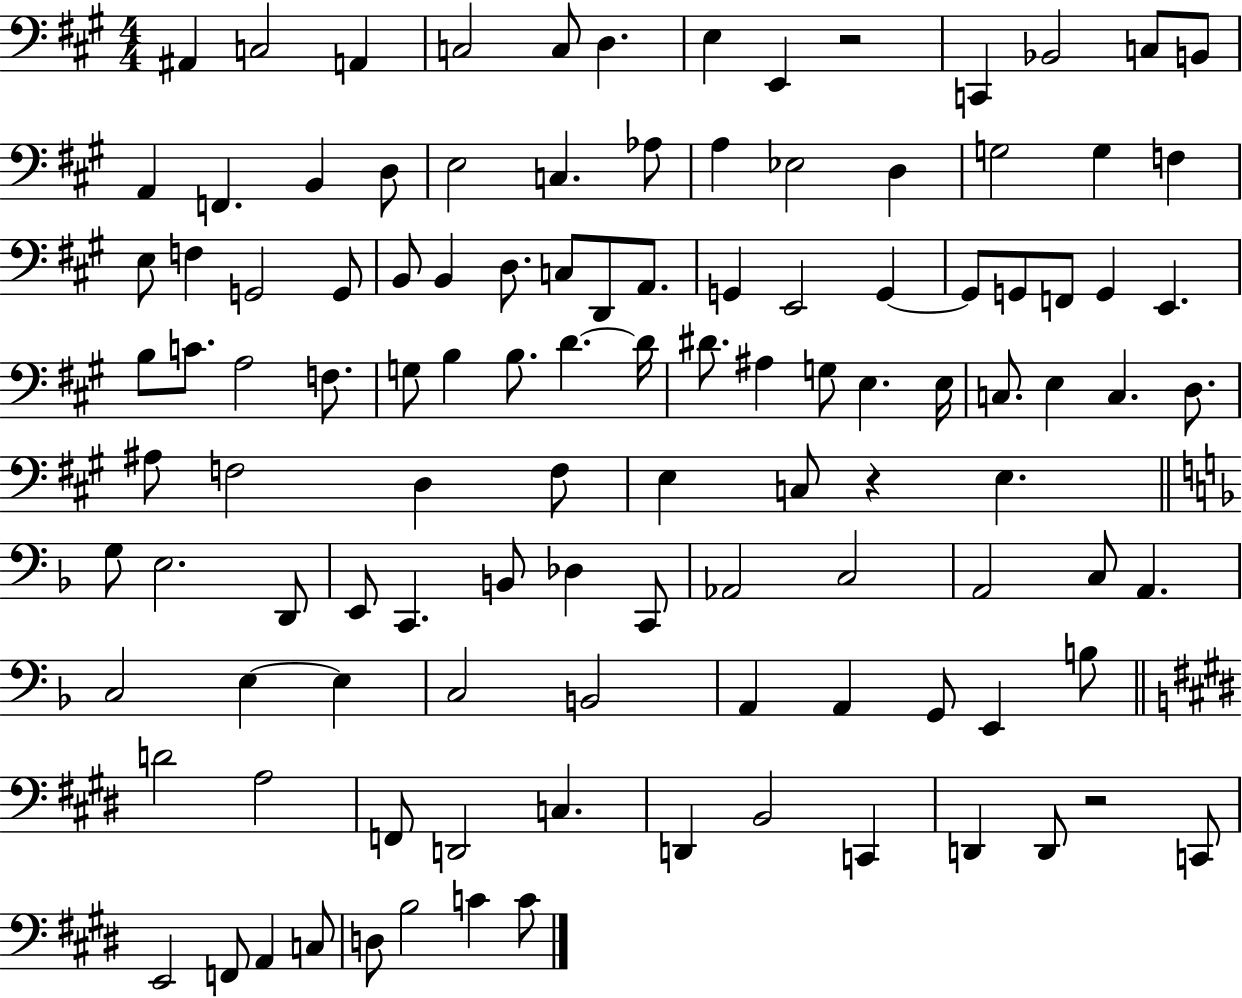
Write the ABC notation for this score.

X:1
T:
M:4/4
L:1/8
K:A clef=bass
^A,,2 =C,4 =A,,2 | =C,4 =C, D,3 | E,2 E,,2 z4 | =C,,2 _B,,4 =C, =B,, |
A,,2 =F,,3 B,,2 D, | E,4 =C,3 _A, | A,2 _E,4 D,2 | =G,4 =G,2 =F,2 |
E, =F,2 =G,,4 =G,, | B,, B,,2 D,3/2 =C, D,, A,,3/2 | =G,,2 E,,4 =G,,2- | =G,, =G,, =F,, =G,,2 E,,3 |
B, =C3/2 A,4 =F,3/2 | =G, B,2 B,3/2 D3- D/2 | ^D3/2 ^A,2 =G, E,3 E,/2 | =C,3/2 E,2 =C,3 D,3/2 |
^A, =F,4 D,2 =F, | E,2 =C, z2 E,3 ||
K:F clef=bass
G, E,6 D,, | E,, C,,3 =B,, _D,2 C,, | _A,,4 C,4 | A,,4 C, A,,3 |
C,4 E,2- E,2 | C,4 =B,,4 | A,,2 A,,2 G,, E,,2 =B, ||
K:E clef=bass
=D4 A,4 | =F,, =D,,4 =C,3 | =D,,2 B,,4 =C,,2 | =D,,2 =D,, z4 =C,, |
E,,4 =F,, A,,2 =C, | =D, B,4 =C2 =C |]